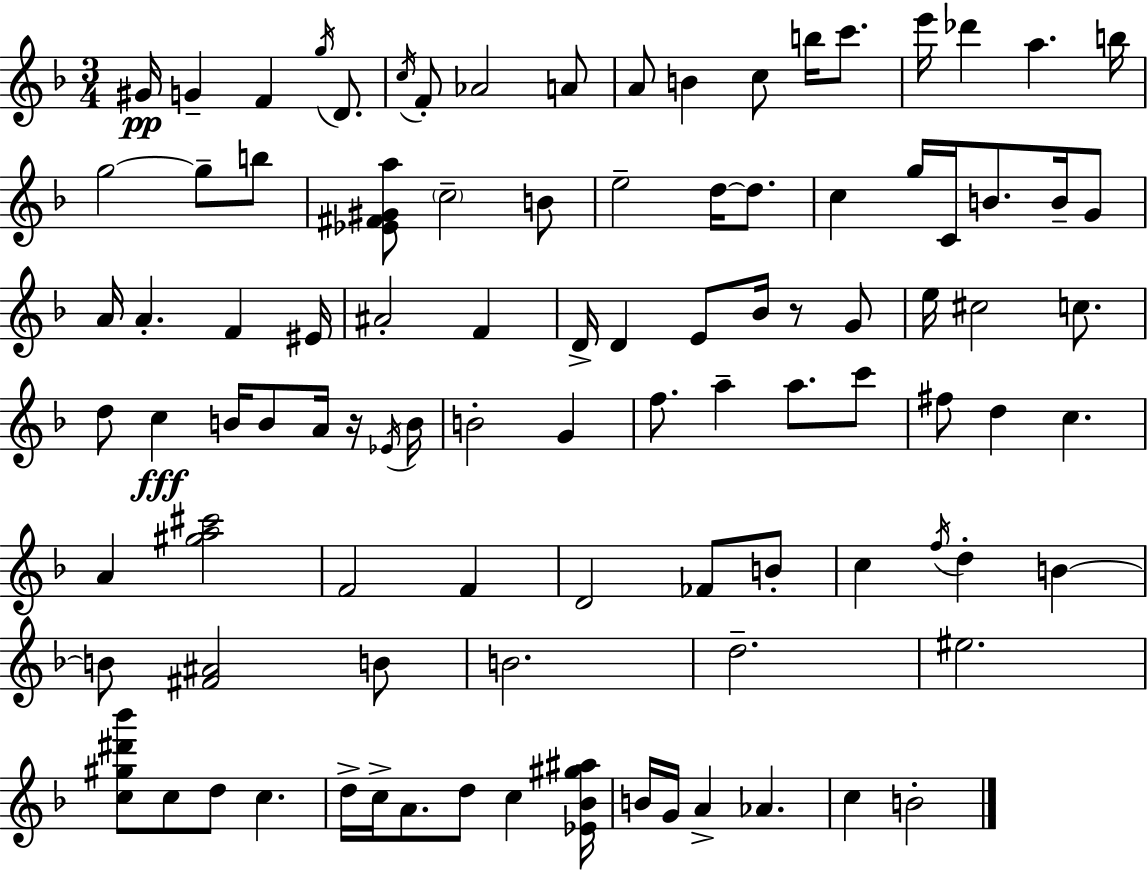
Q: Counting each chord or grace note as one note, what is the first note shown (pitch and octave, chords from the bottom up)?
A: G#4